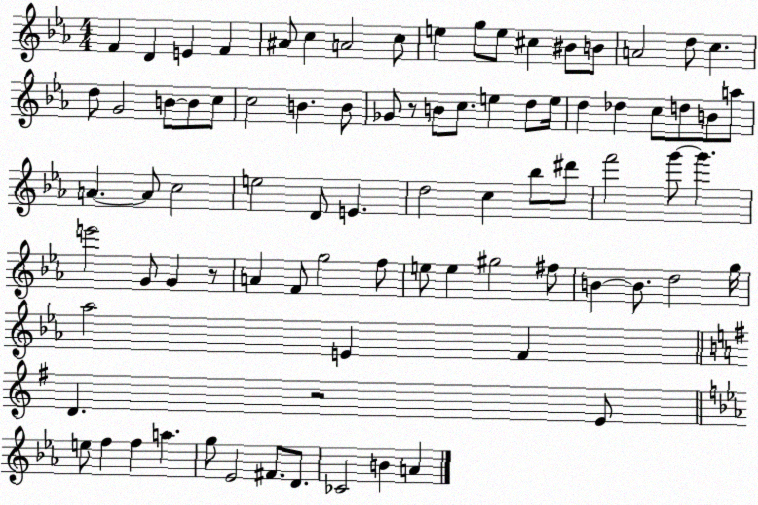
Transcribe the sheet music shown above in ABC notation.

X:1
T:
M:4/4
L:1/8
K:Eb
F2 D2 =E2 F2 | ^A c2 =A4 c | =e2 g =e ^c2 ^B =B | =A4 d c3 |
d G4 =B- =B c | c4 =B3 =B | _G z =B c3/2 =e2 d =e/2 | d2 _d2 c =d =B =a |
=A3- =A c4 | =e4 D =E3 | d4 c2 b ^d' | f'4 g'- g'3 |
=e'4 G G2 z | =A2 F g4 f | =e =e2 ^g4 ^f | =B2- =B3/2 d4 g/2 |
a4 =E2 F2 ||
K:Em
D3 z4 E ||
K:Eb
=e f2 f2 =a3 | g E4 ^F3/2 D3/2 | _C4 =B2 =A2 |]